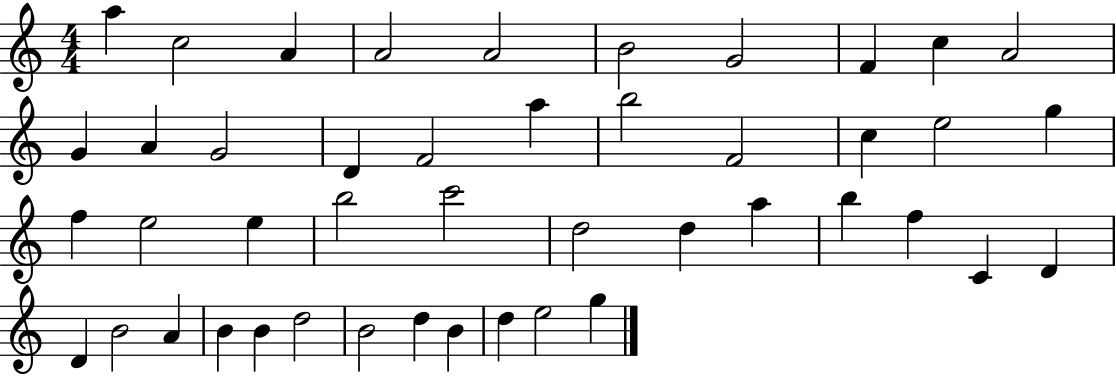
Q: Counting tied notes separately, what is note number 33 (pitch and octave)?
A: D4